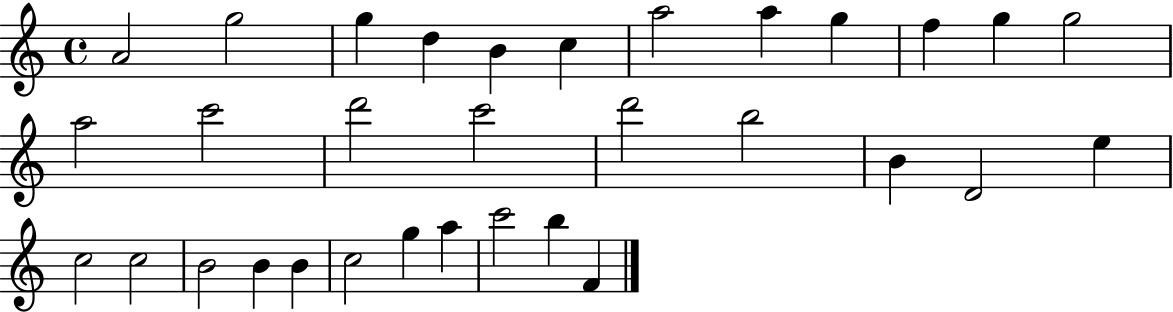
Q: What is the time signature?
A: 4/4